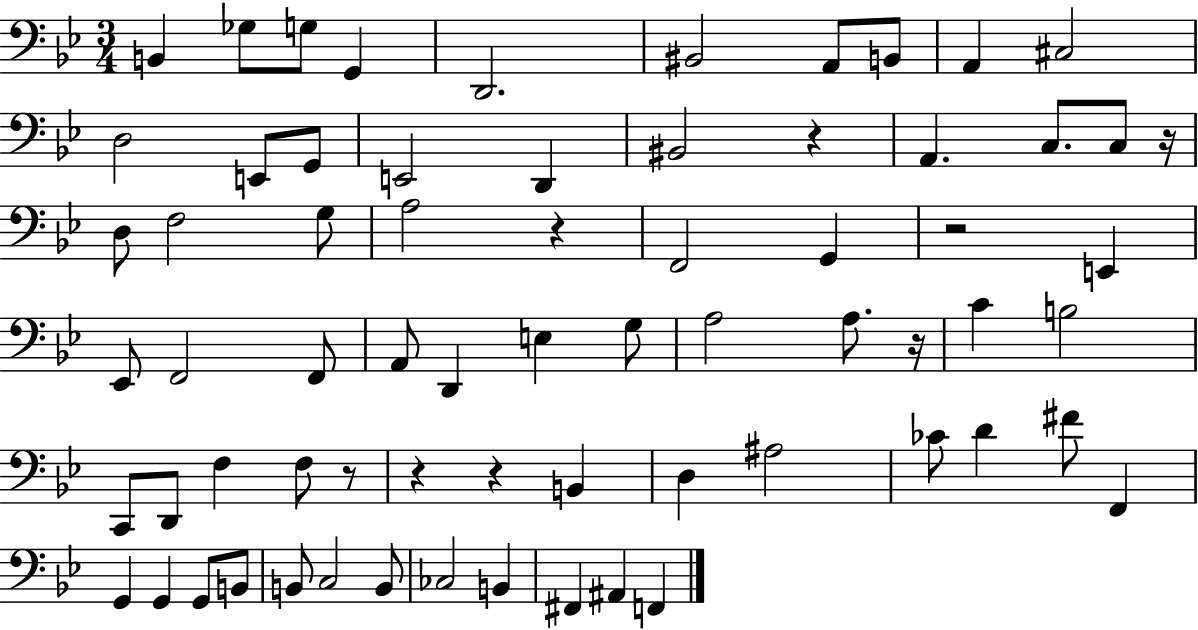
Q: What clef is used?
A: bass